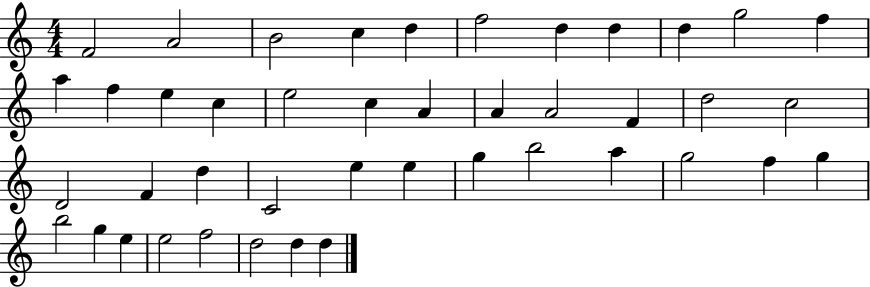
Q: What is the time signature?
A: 4/4